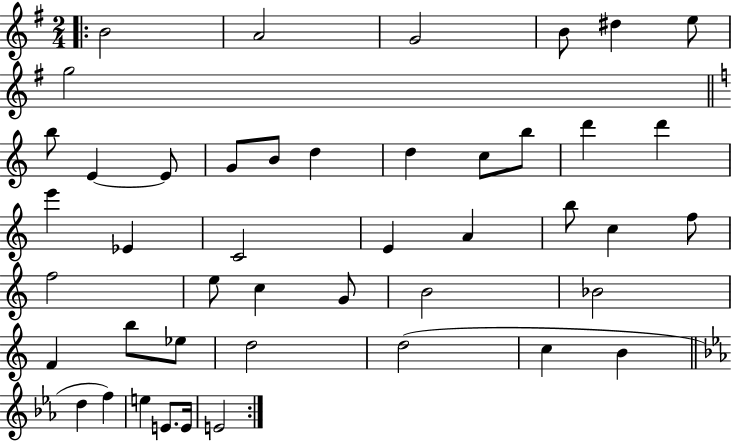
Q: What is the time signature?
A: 2/4